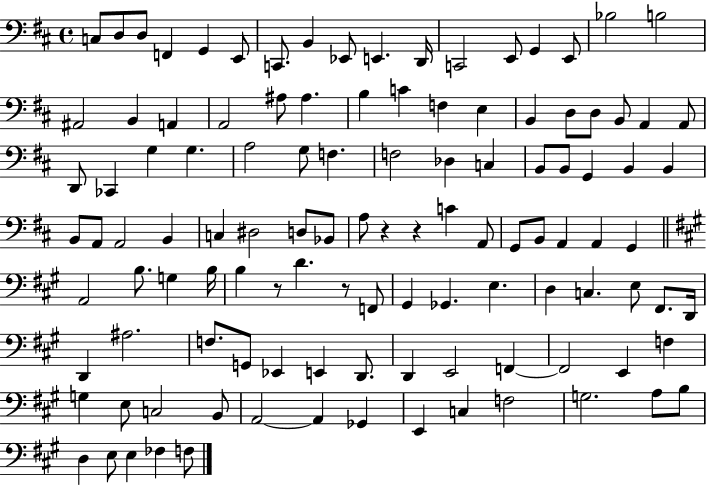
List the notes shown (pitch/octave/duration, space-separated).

C3/e D3/e D3/e F2/q G2/q E2/e C2/e. B2/q Eb2/e E2/q. D2/s C2/h E2/e G2/q E2/e Bb3/h B3/h A#2/h B2/q A2/q A2/h A#3/e A#3/q. B3/q C4/q F3/q E3/q B2/q D3/e D3/e B2/e A2/q A2/e D2/e Cb2/q G3/q G3/q. A3/h G3/e F3/q. F3/h Db3/q C3/q B2/e B2/e G2/q B2/q B2/q B2/e A2/e A2/h B2/q C3/q D#3/h D3/e Bb2/e A3/e R/q R/q C4/q A2/e G2/e B2/e A2/q A2/q G2/q A2/h B3/e. G3/q B3/s B3/q R/e D4/q. R/e F2/e G#2/q Gb2/q. E3/q. D3/q C3/q. E3/e F#2/e. D2/s D2/q A#3/h. F3/e. G2/e Eb2/q E2/q D2/e. D2/q E2/h F2/q F2/h E2/q F3/q G3/q E3/e C3/h B2/e A2/h A2/q Gb2/q E2/q C3/q F3/h G3/h. A3/e B3/e D3/q E3/e E3/q Fb3/q F3/e